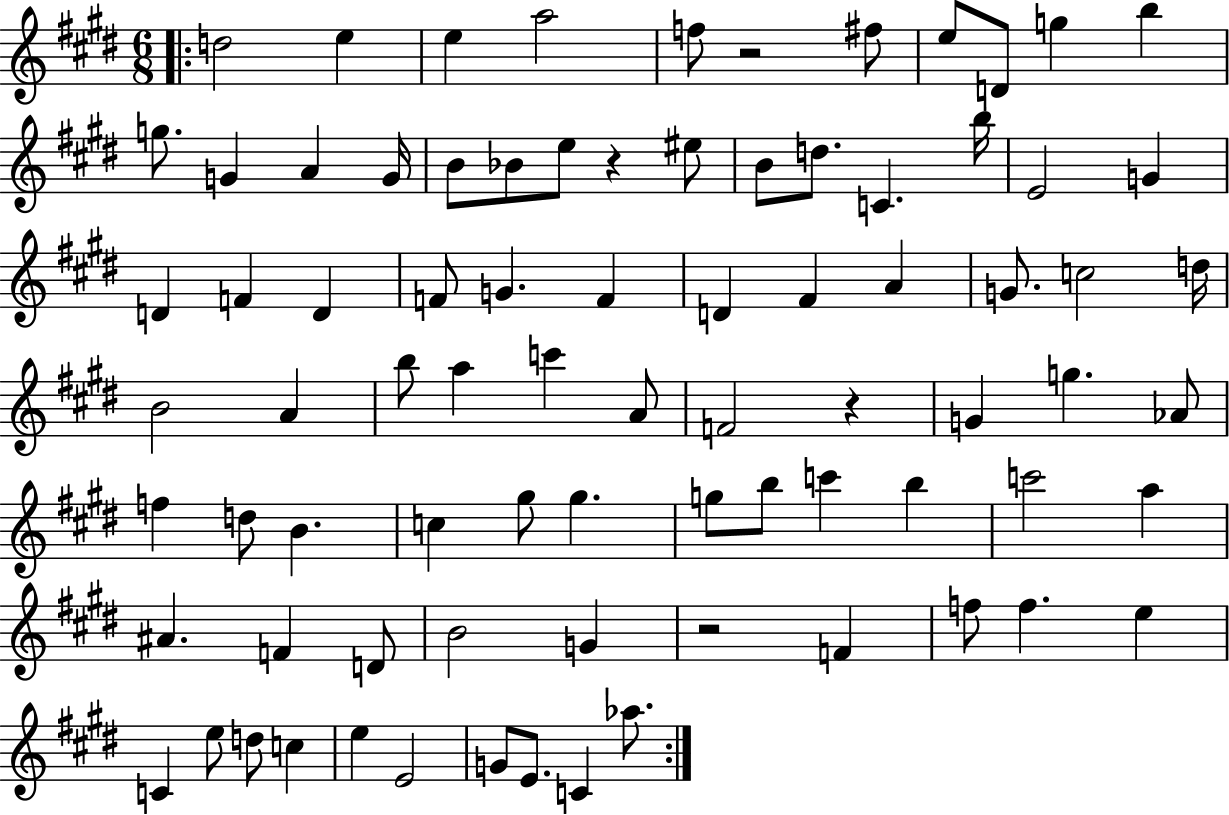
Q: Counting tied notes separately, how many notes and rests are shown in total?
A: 81